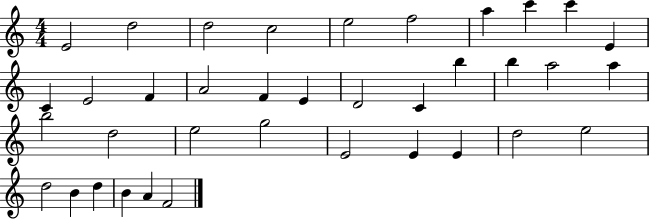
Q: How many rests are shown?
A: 0